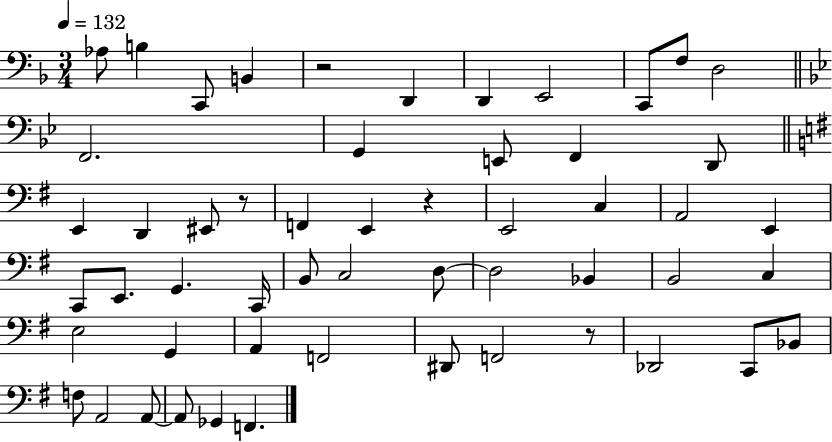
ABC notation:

X:1
T:
M:3/4
L:1/8
Q:1/4=132
K:F clef=bass
_A, =B,2 C,, =B,,2 | z4 D,,2 | D,,2 E,,4 | C,, F, D,4 ||
K:Bb clef=bass
F,,6 | G,,2 =E,, F,,2 D,, ||
K:Em clef=bass
E,,2 D,,2 ^E,, z | =F,,2 E,,2 z2 | E,,4 C,2 | A,,4 E,,2 |
C,, E,,3/2 G,,3 C,,/2 | B,, C,4 D,- | D,4 _B,,2 | B,,4 C,2 |
E,4 G,,2 | A,,2 =F,,4 | ^D,, =F,,4 z | _D,,4 C,, _B,, |
=F, A,,4 A,,- | A,, _G,,2 =F,,3 |]